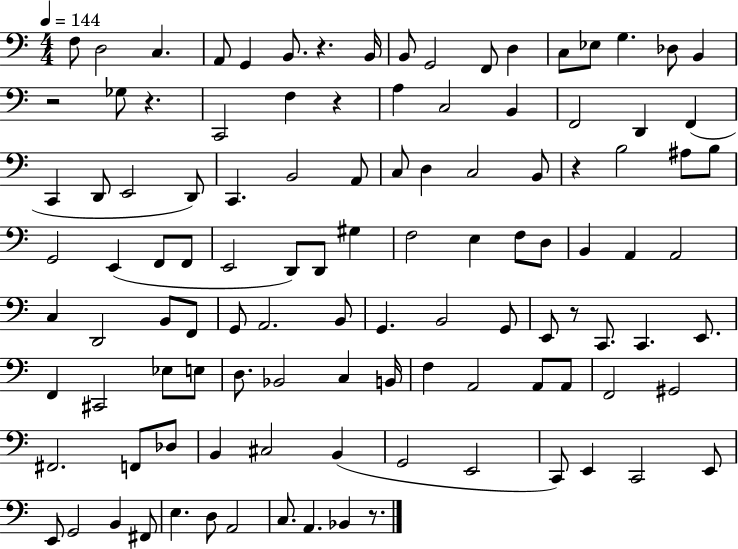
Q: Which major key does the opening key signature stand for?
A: C major